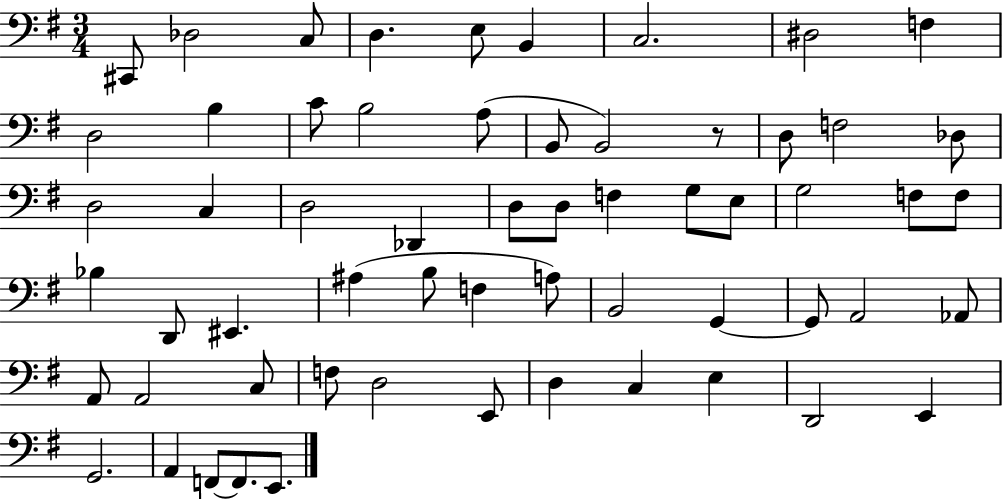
X:1
T:
M:3/4
L:1/8
K:G clef=bass
^C,, _D,4 =C, | D,3 E, B,,2 | C,6 | ^D,4 =F,2 |
D,4 B,2 | C B,4 (A, | B,, B,,4) z | D, =F,4 _D, |
D,4 C,2 | D,4 _D,,2 | D, D, =F,2 G, E, | G,4 =F, =F, |
_B,2 D,, ^E,,3 | (^A,2 B, =F,2 =A,) | B,,4 G,,2- | G,, A,,4 _A,, |
A,, A,,4 C, | =F, D,4 E,, | D,2 C,2 E,2 | D,,4 E,,2 |
G,,6 | A,,2 =F,,- =F,,3/2 E,,3/2 |]